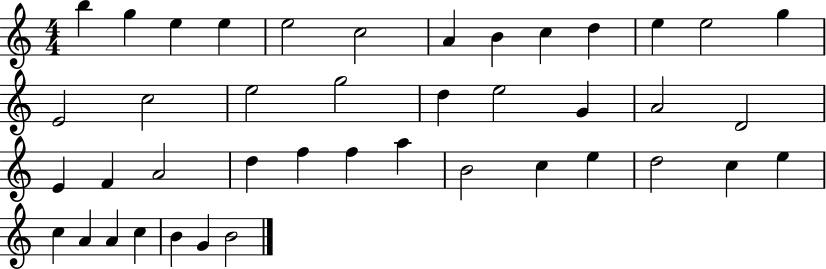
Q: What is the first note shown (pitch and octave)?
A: B5